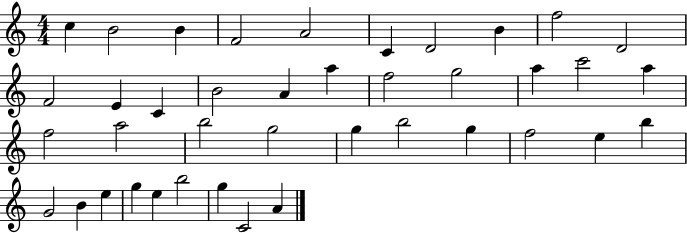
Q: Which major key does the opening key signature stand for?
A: C major